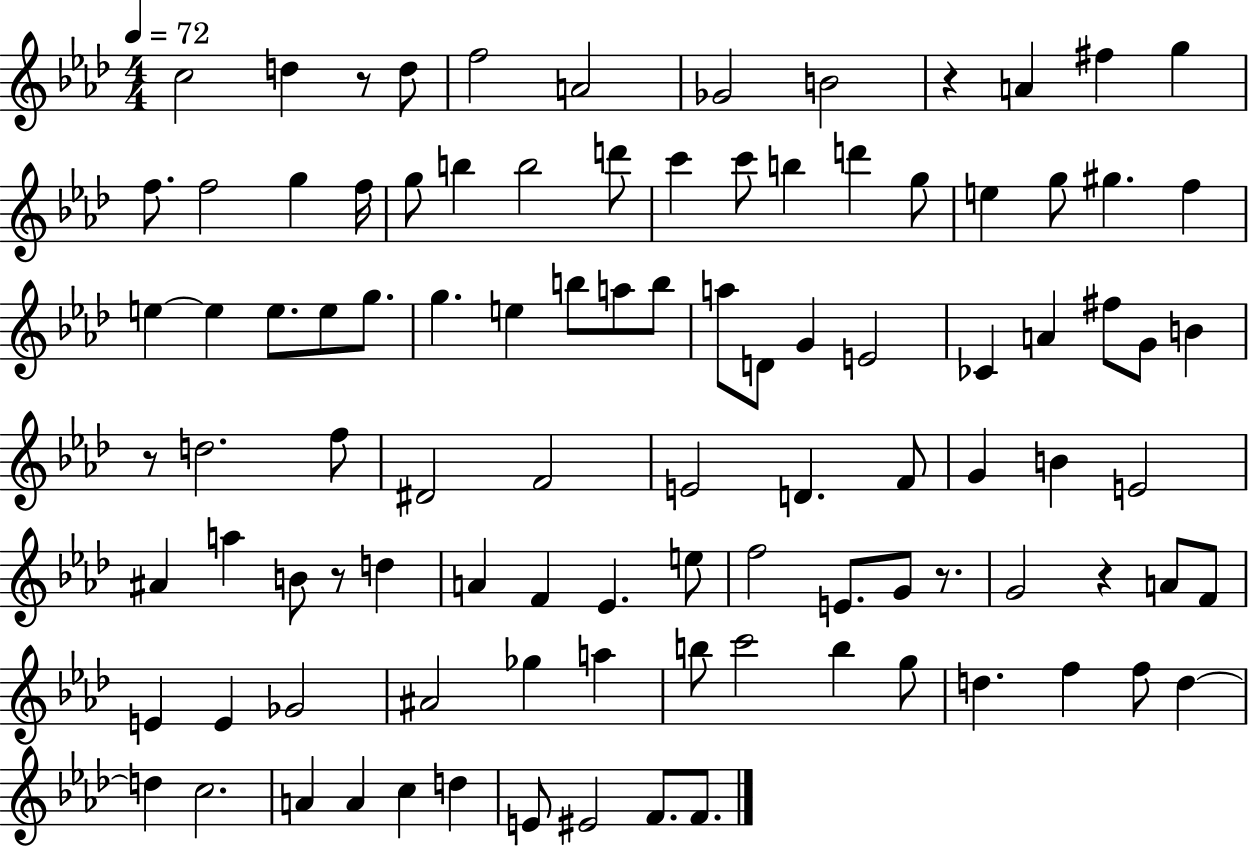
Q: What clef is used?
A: treble